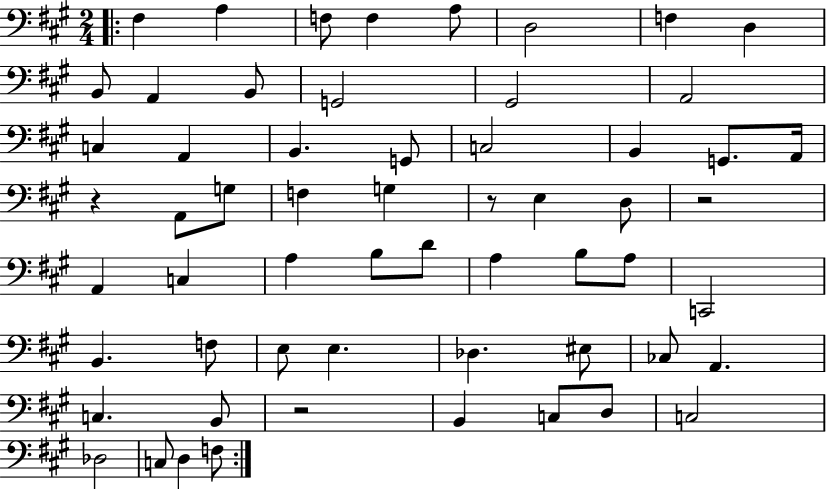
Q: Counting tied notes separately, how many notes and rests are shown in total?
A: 59